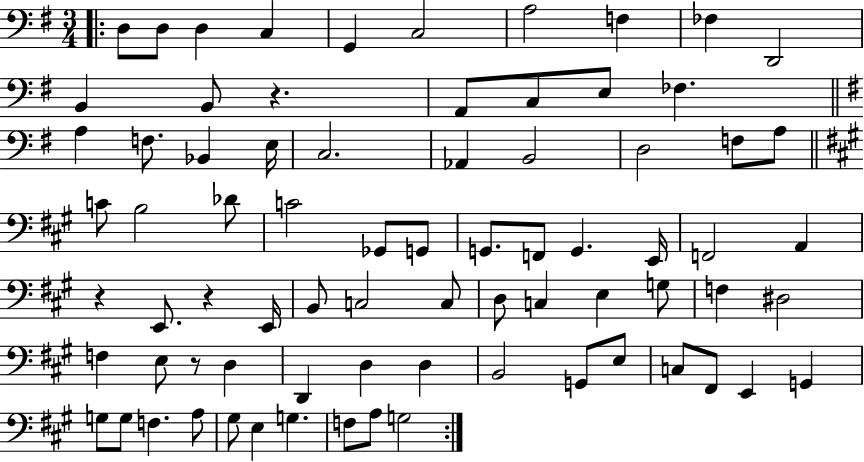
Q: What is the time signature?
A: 3/4